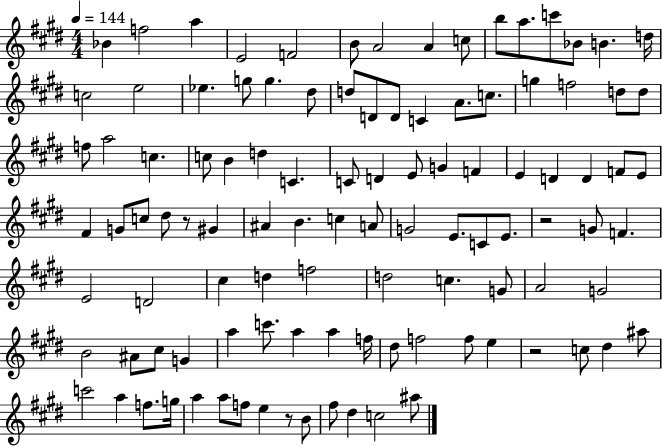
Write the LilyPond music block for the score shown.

{
  \clef treble
  \numericTimeSignature
  \time 4/4
  \key e \major
  \tempo 4 = 144
  bes'4 f''2 a''4 | e'2 f'2 | b'8 a'2 a'4 c''8 | b''8 a''8. c'''8 bes'8 b'4. d''16 | \break c''2 e''2 | ees''4. g''8 g''4. dis''8 | d''8 d'8 d'8 c'4 a'8. c''8. | g''4 f''2 d''8 d''8 | \break f''8 a''2 c''4. | c''8 b'4 d''4 c'4. | c'8 d'4 e'8 g'4 f'4 | e'4 d'4 d'4 f'8 e'8 | \break fis'4 g'8 c''8 dis''8 r8 gis'4 | ais'4 b'4. c''4 a'8 | g'2 e'8. c'8 e'8. | r2 g'8 f'4. | \break e'2 d'2 | cis''4 d''4 f''2 | d''2 c''4. g'8 | a'2 g'2 | \break b'2 ais'8 cis''8 g'4 | a''4 c'''8. a''4 a''4 f''16 | dis''8 f''2 f''8 e''4 | r2 c''8 dis''4 ais''8 | \break c'''2 a''4 f''8. g''16 | a''4 a''8 f''8 e''4 r8 b'8 | fis''8 dis''4 c''2 ais''8 | \bar "|."
}